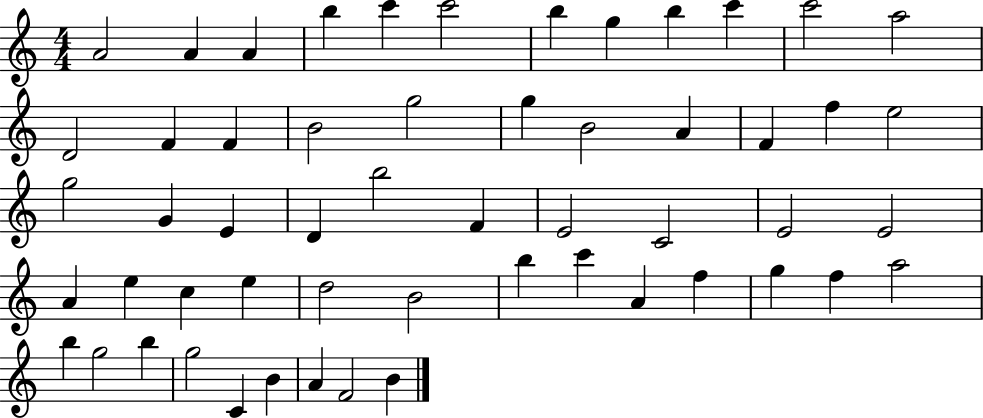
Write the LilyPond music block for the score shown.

{
  \clef treble
  \numericTimeSignature
  \time 4/4
  \key c \major
  a'2 a'4 a'4 | b''4 c'''4 c'''2 | b''4 g''4 b''4 c'''4 | c'''2 a''2 | \break d'2 f'4 f'4 | b'2 g''2 | g''4 b'2 a'4 | f'4 f''4 e''2 | \break g''2 g'4 e'4 | d'4 b''2 f'4 | e'2 c'2 | e'2 e'2 | \break a'4 e''4 c''4 e''4 | d''2 b'2 | b''4 c'''4 a'4 f''4 | g''4 f''4 a''2 | \break b''4 g''2 b''4 | g''2 c'4 b'4 | a'4 f'2 b'4 | \bar "|."
}